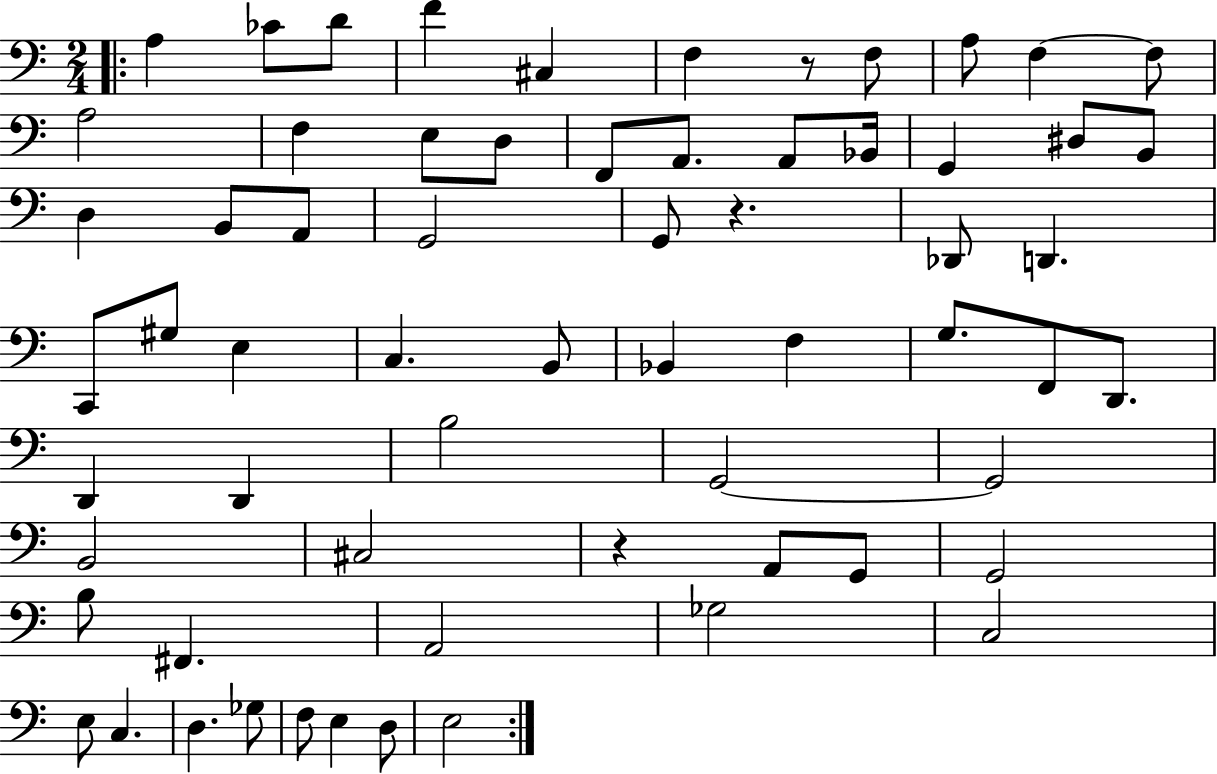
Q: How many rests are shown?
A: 3